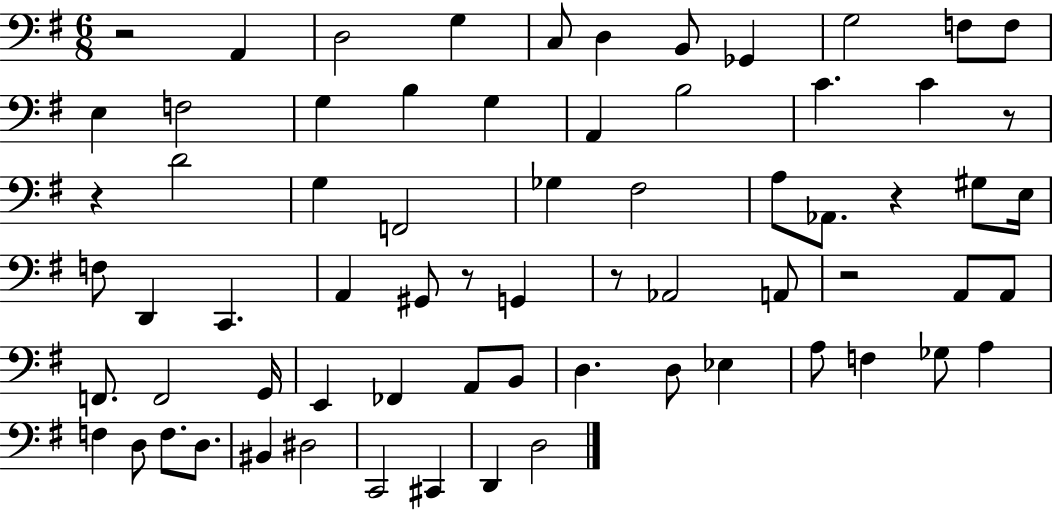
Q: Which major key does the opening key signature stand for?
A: G major